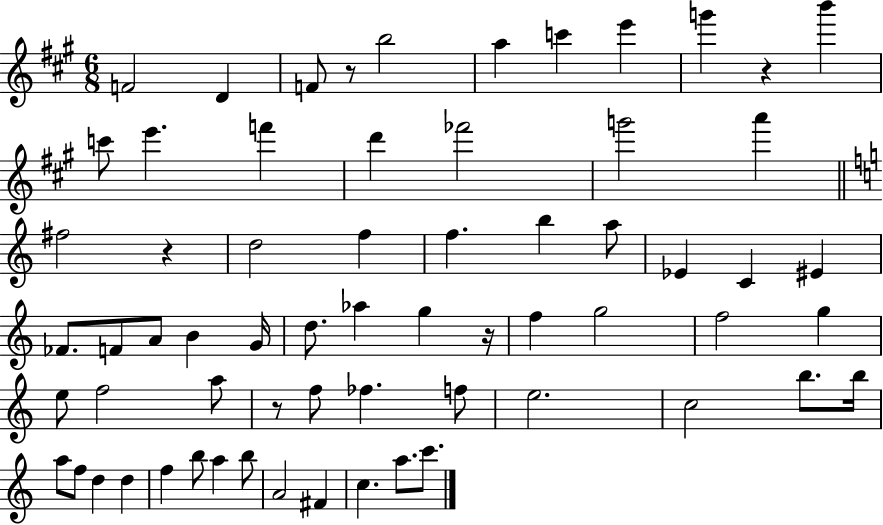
F4/h D4/q F4/e R/e B5/h A5/q C6/q E6/q G6/q R/q B6/q C6/e E6/q. F6/q D6/q Fb6/h G6/h A6/q F#5/h R/q D5/h F5/q F5/q. B5/q A5/e Eb4/q C4/q E#4/q Fb4/e. F4/e A4/e B4/q G4/s D5/e. Ab5/q G5/q R/s F5/q G5/h F5/h G5/q E5/e F5/h A5/e R/e F5/e Fb5/q. F5/e E5/h. C5/h B5/e. B5/s A5/e F5/e D5/q D5/q F5/q B5/e A5/q B5/e A4/h F#4/q C5/q. A5/e. C6/e.